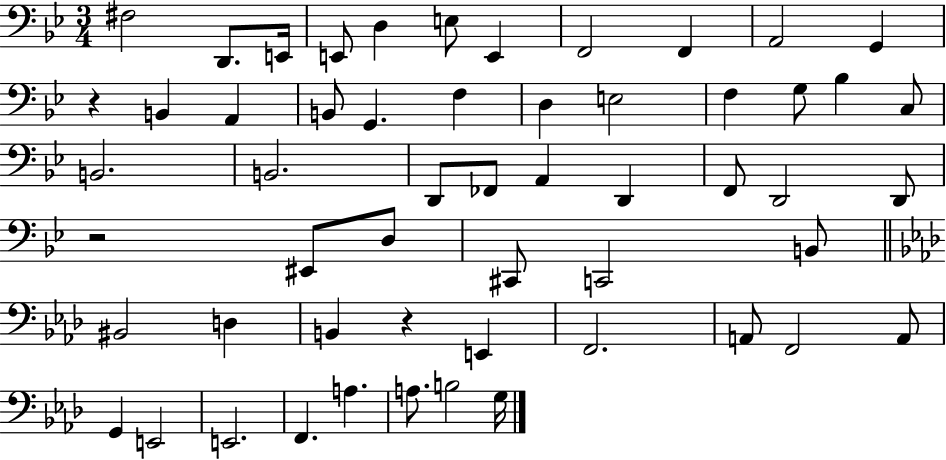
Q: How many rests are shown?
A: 3